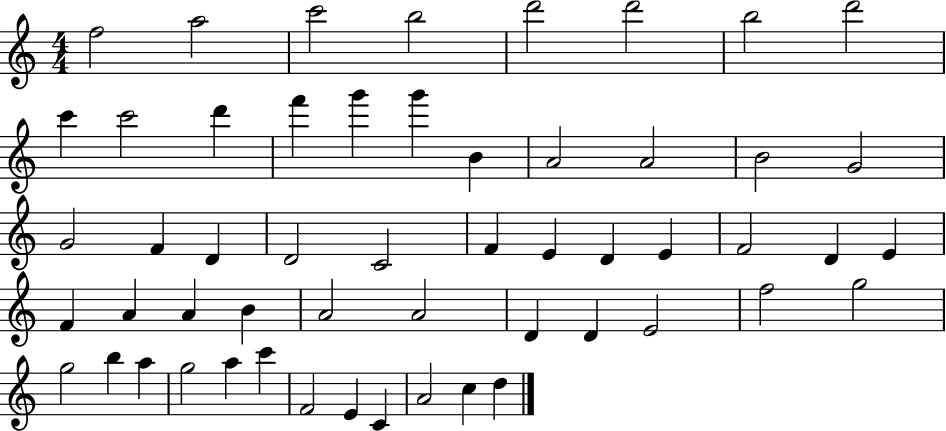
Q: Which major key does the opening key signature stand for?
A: C major